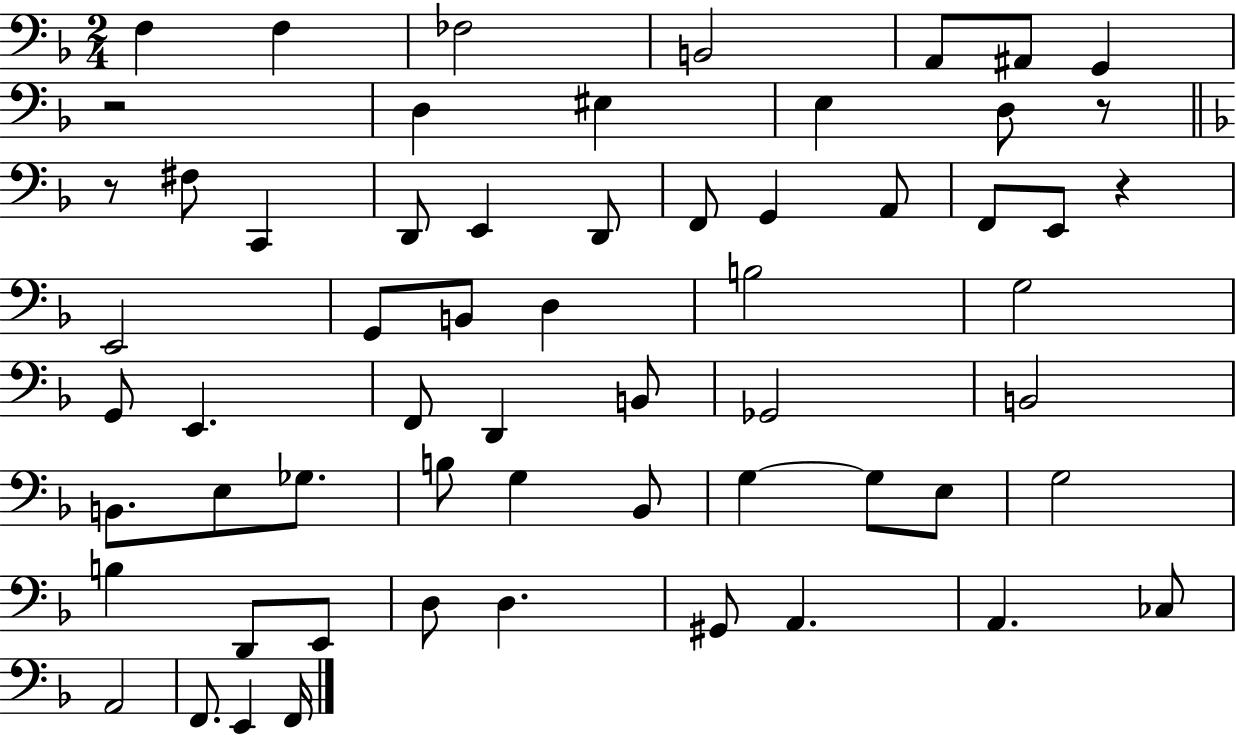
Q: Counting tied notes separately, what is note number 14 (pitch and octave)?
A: D2